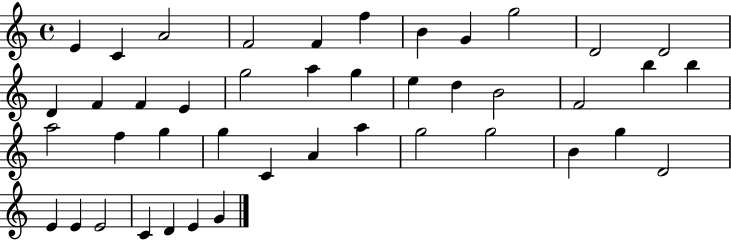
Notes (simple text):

E4/q C4/q A4/h F4/h F4/q F5/q B4/q G4/q G5/h D4/h D4/h D4/q F4/q F4/q E4/q G5/h A5/q G5/q E5/q D5/q B4/h F4/h B5/q B5/q A5/h F5/q G5/q G5/q C4/q A4/q A5/q G5/h G5/h B4/q G5/q D4/h E4/q E4/q E4/h C4/q D4/q E4/q G4/q